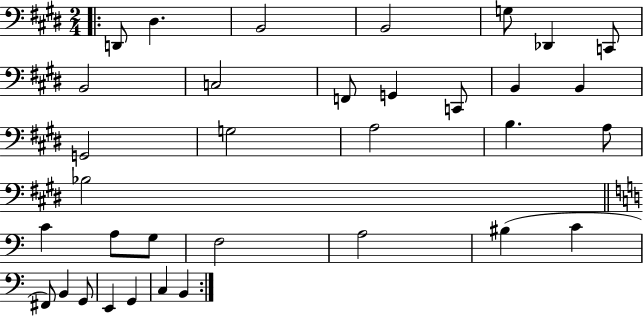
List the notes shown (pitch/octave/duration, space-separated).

D2/e D#3/q. B2/h B2/h G3/e Db2/q C2/e B2/h C3/h F2/e G2/q C2/e B2/q B2/q G2/h G3/h A3/h B3/q. A3/e Bb3/h C4/q A3/e G3/e F3/h A3/h B#3/q C4/q F#2/e B2/q G2/e E2/q G2/q C3/q B2/q